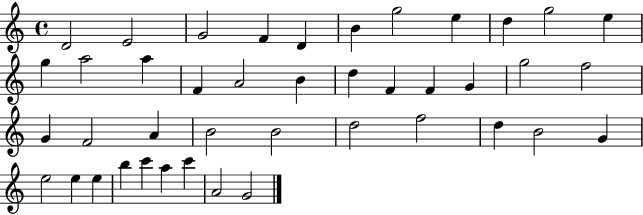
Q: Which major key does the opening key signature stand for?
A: C major